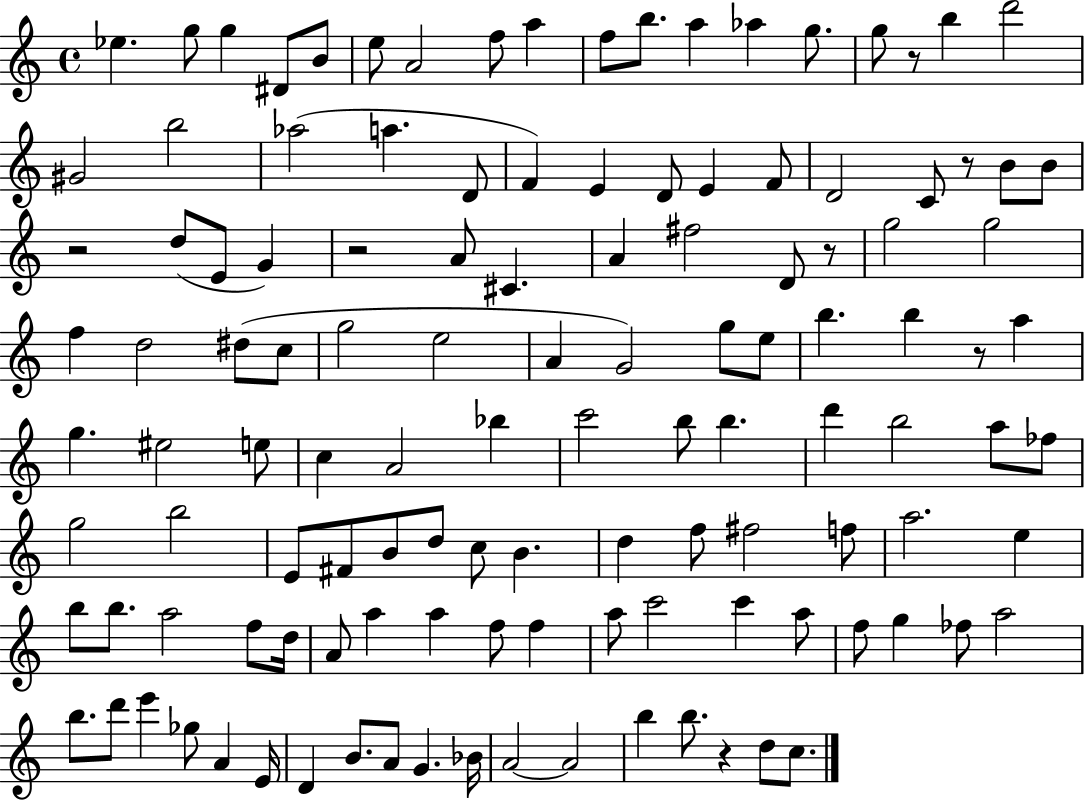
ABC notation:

X:1
T:
M:C
L:1/8
K:C
_e3 g g2 ^D B | e A4 f a2 | f b3/2 a2 _a2 g3/2 | g z b2 d'4 |
^G4 b4 | (_a4 =a3 D | F2) E2 D E2 F | D4 C z B B |
z4 (d E G2) | z4 A ^C3 | A2 ^f4 D z | g4 g4 |
f2 d4 (^d c | g4 e4 | A2 G4) g e | b3 b2 z a2 |
g3 ^e4 =e | c2 A4 _b2 | c'4 b b3 | d'2 b4 a _f |
g4 b4 | E ^F B d c B3 | d2 f ^f4 =f | a6 e2 |
b b3/2 a4 f d/2 | A a2 a2 f f2 | a c'4 c'2 a | f g2 _f a4 |
b3/2 d' e'2 _g A2 E/2 | D2 B3/2 A G3 _B/2 | A4- A4 | b2 b3/2 z2 d c3/2 |]